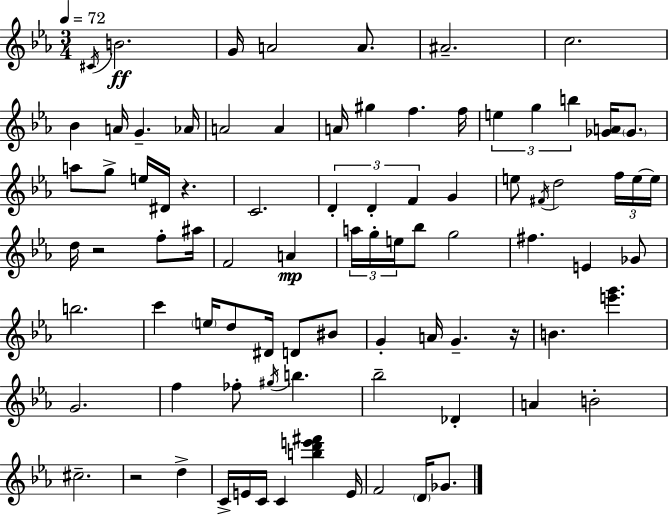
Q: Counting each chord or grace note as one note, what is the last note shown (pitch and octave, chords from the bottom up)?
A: Gb4